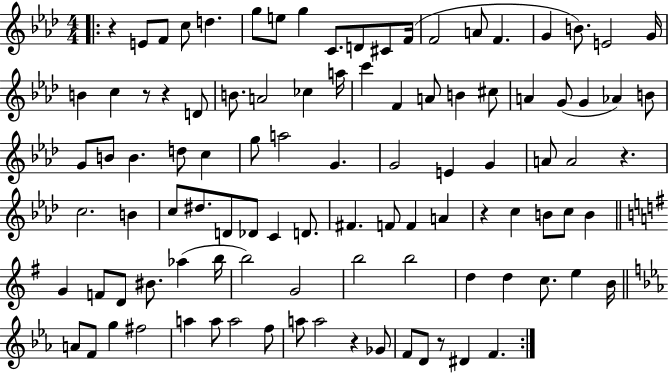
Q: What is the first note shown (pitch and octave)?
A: E4